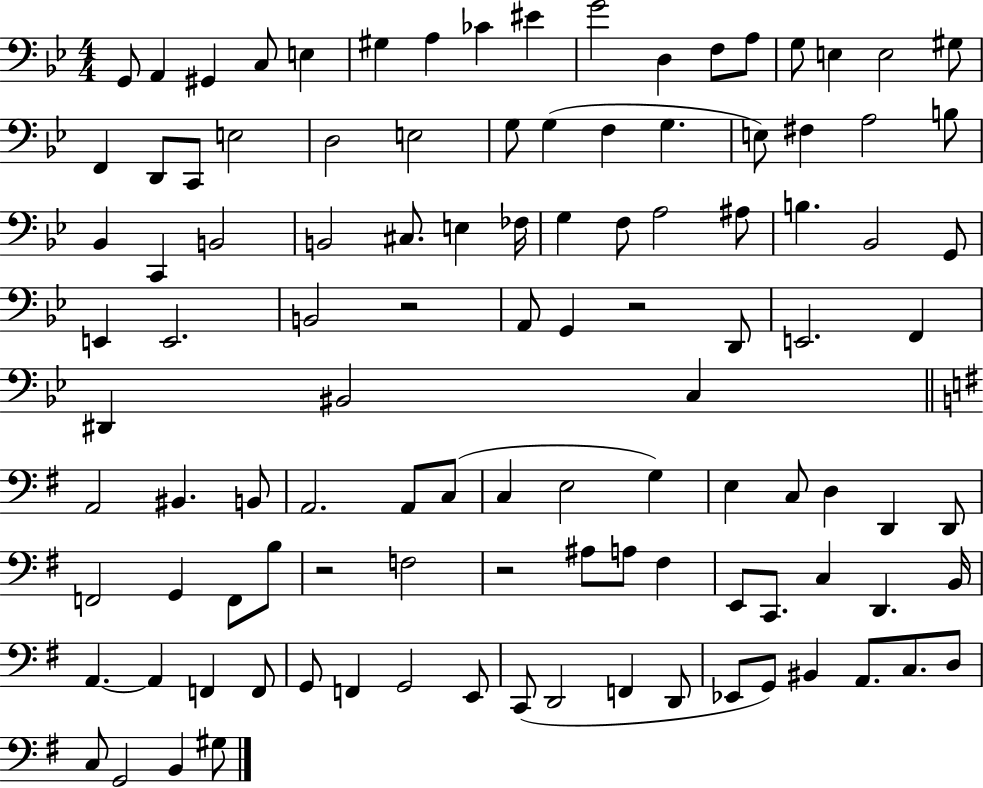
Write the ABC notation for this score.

X:1
T:
M:4/4
L:1/8
K:Bb clef=bass
G,, A,,2 ^G,,2 C, =E,2 | ^G,2 A,2 _C2 ^E2 | G4 D,2 F, A, | G, =E,2 =E,4 ^G, |
F,,2 D,, C,, =E,4 | D,4 =E,4 | G, (G,2 F,2 G,3 | =E,) ^F,2 A,4 =B, |
B,,2 C,,2 =B,,4 | =B,,4 ^C,3/2 =E,2 _F,/2 | G,2 F, A,4 ^A, | =B,3 _B,,4 G,, |
=E,,2 =E,,6 | =B,,4 z4 | A,, G,,2 z4 D,, | =E,,6 F,,2 |
^D,,2 ^B,,4 C,2 ||
K:G clef=bass
A,,4 ^B,,3 =B,, | A,,6 A,, (C, | C,2 E,4 G,2) | E,2 C, D,2 D,,2 D,, |
=F,,4 G,,2 =F,, B, | z4 =F,4 | z4 ^A, =A, F,2 | E,, C,,3/2 C,2 D,,3 B,,/2 |
A,,3- A,,2 =F,,2 =F,, | G,, =F,,2 G,,4 E,, | (C,, D,,4 =F,,2 D,, | _E,, G,,) ^B,,2 A,,3/2 C,3/2 D, |
C, G,,4 B,,2 ^G, |]